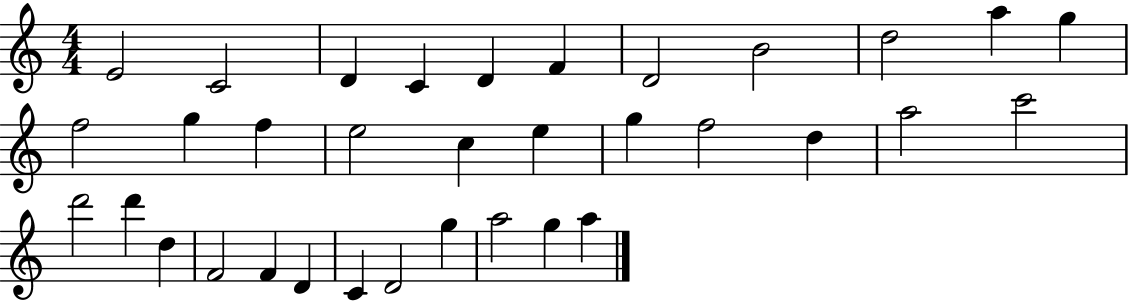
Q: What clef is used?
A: treble